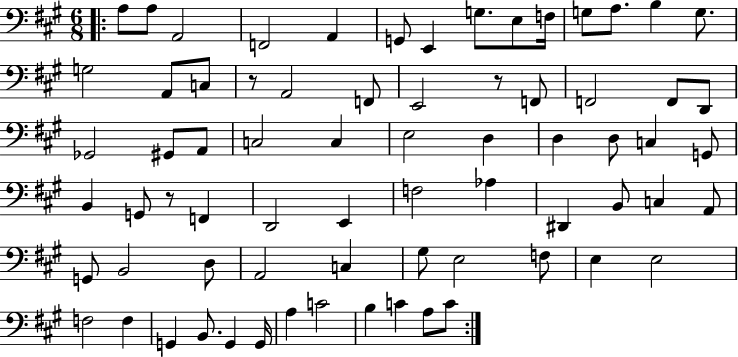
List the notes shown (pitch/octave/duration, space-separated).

A3/e A3/e A2/h F2/h A2/q G2/e E2/q G3/e. E3/e F3/s G3/e A3/e. B3/q G3/e. G3/h A2/e C3/e R/e A2/h F2/e E2/h R/e F2/e F2/h F2/e D2/e Gb2/h G#2/e A2/e C3/h C3/q E3/h D3/q D3/q D3/e C3/q G2/e B2/q G2/e R/e F2/q D2/h E2/q F3/h Ab3/q D#2/q B2/e C3/q A2/e G2/e B2/h D3/e A2/h C3/q G#3/e E3/h F3/e E3/q E3/h F3/h F3/q G2/q B2/e. G2/q G2/s A3/q C4/h B3/q C4/q A3/e C4/e